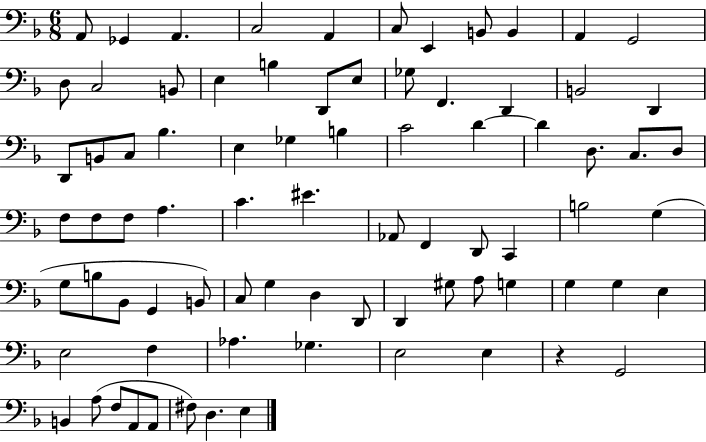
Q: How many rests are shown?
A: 1